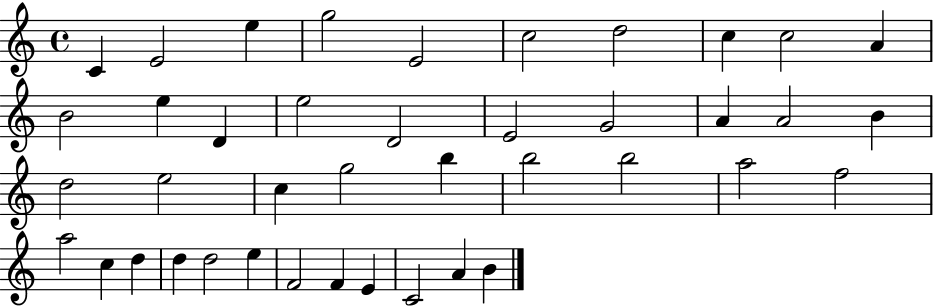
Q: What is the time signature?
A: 4/4